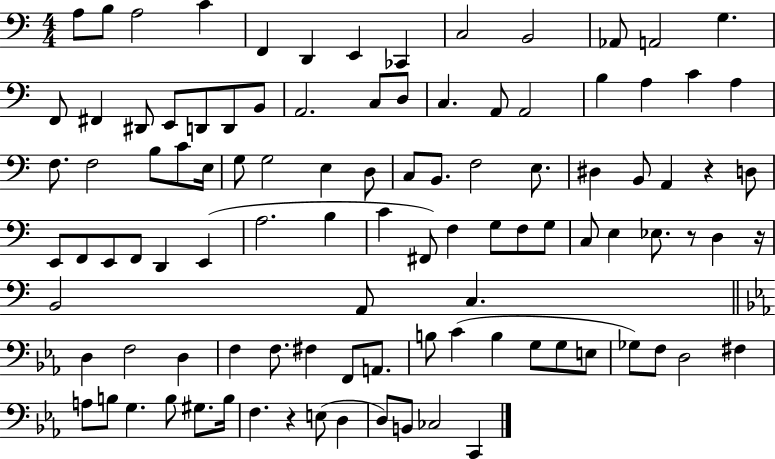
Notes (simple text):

A3/e B3/e A3/h C4/q F2/q D2/q E2/q Cb2/q C3/h B2/h Ab2/e A2/h G3/q. F2/e F#2/q D#2/e E2/e D2/e D2/e B2/e A2/h. C3/e D3/e C3/q. A2/e A2/h B3/q A3/q C4/q A3/q F3/e. F3/h B3/e C4/e E3/s G3/e G3/h E3/q D3/e C3/e B2/e. F3/h E3/e. D#3/q B2/e A2/q R/q D3/e E2/e F2/e E2/e F2/e D2/q E2/q A3/h. B3/q C4/q F#2/e F3/q G3/e F3/e G3/e C3/e E3/q Eb3/e. R/e D3/q R/s B2/h A2/e C3/q. D3/q F3/h D3/q F3/q F3/e. F#3/q F2/e A2/e. B3/e C4/q B3/q G3/e G3/e E3/e Gb3/e F3/e D3/h F#3/q A3/e B3/e G3/q. B3/e G#3/e. B3/s F3/q. R/q E3/e D3/q D3/e B2/e Cb3/h C2/q